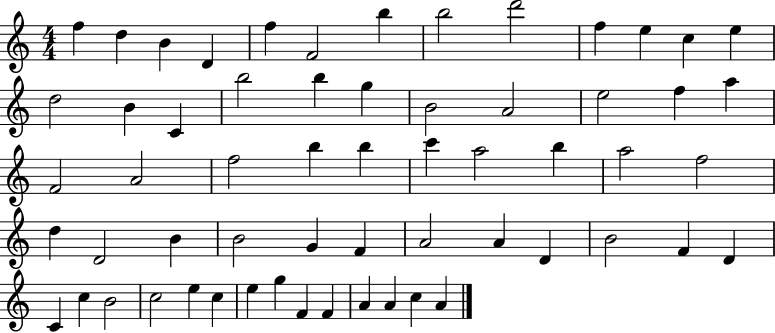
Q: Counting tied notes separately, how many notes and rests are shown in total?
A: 60